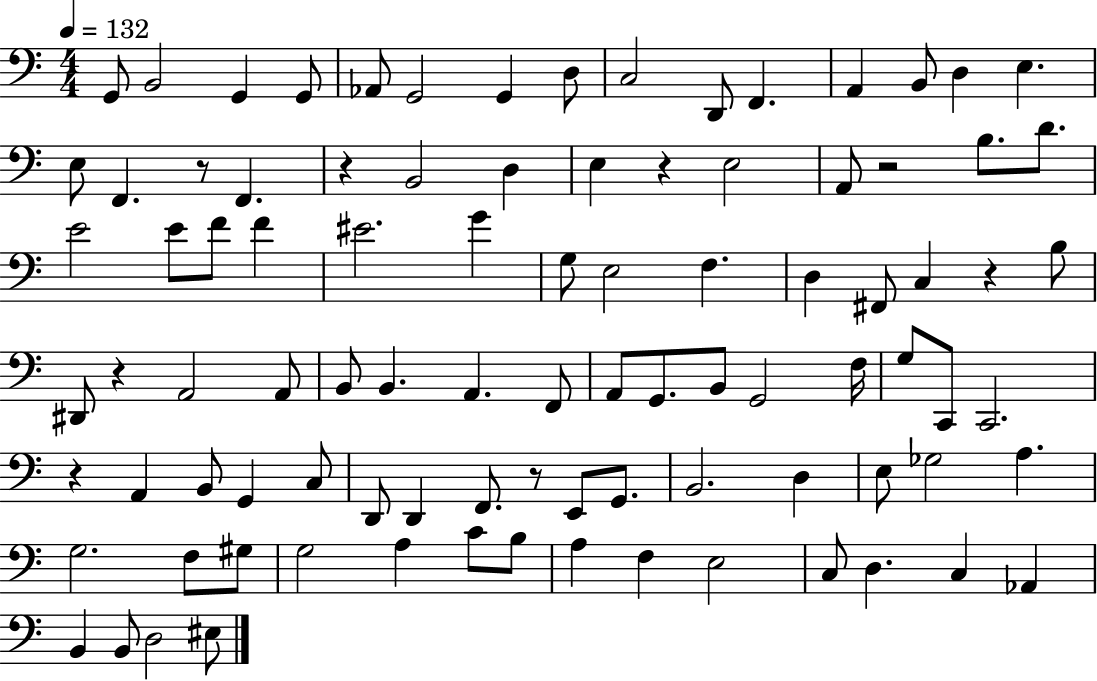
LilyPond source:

{
  \clef bass
  \numericTimeSignature
  \time 4/4
  \key c \major
  \tempo 4 = 132
  g,8 b,2 g,4 g,8 | aes,8 g,2 g,4 d8 | c2 d,8 f,4. | a,4 b,8 d4 e4. | \break e8 f,4. r8 f,4. | r4 b,2 d4 | e4 r4 e2 | a,8 r2 b8. d'8. | \break e'2 e'8 f'8 f'4 | eis'2. g'4 | g8 e2 f4. | d4 fis,8 c4 r4 b8 | \break dis,8 r4 a,2 a,8 | b,8 b,4. a,4. f,8 | a,8 g,8. b,8 g,2 f16 | g8 c,8 c,2. | \break r4 a,4 b,8 g,4 c8 | d,8 d,4 f,8. r8 e,8 g,8. | b,2. d4 | e8 ges2 a4. | \break g2. f8 gis8 | g2 a4 c'8 b8 | a4 f4 e2 | c8 d4. c4 aes,4 | \break b,4 b,8 d2 eis8 | \bar "|."
}